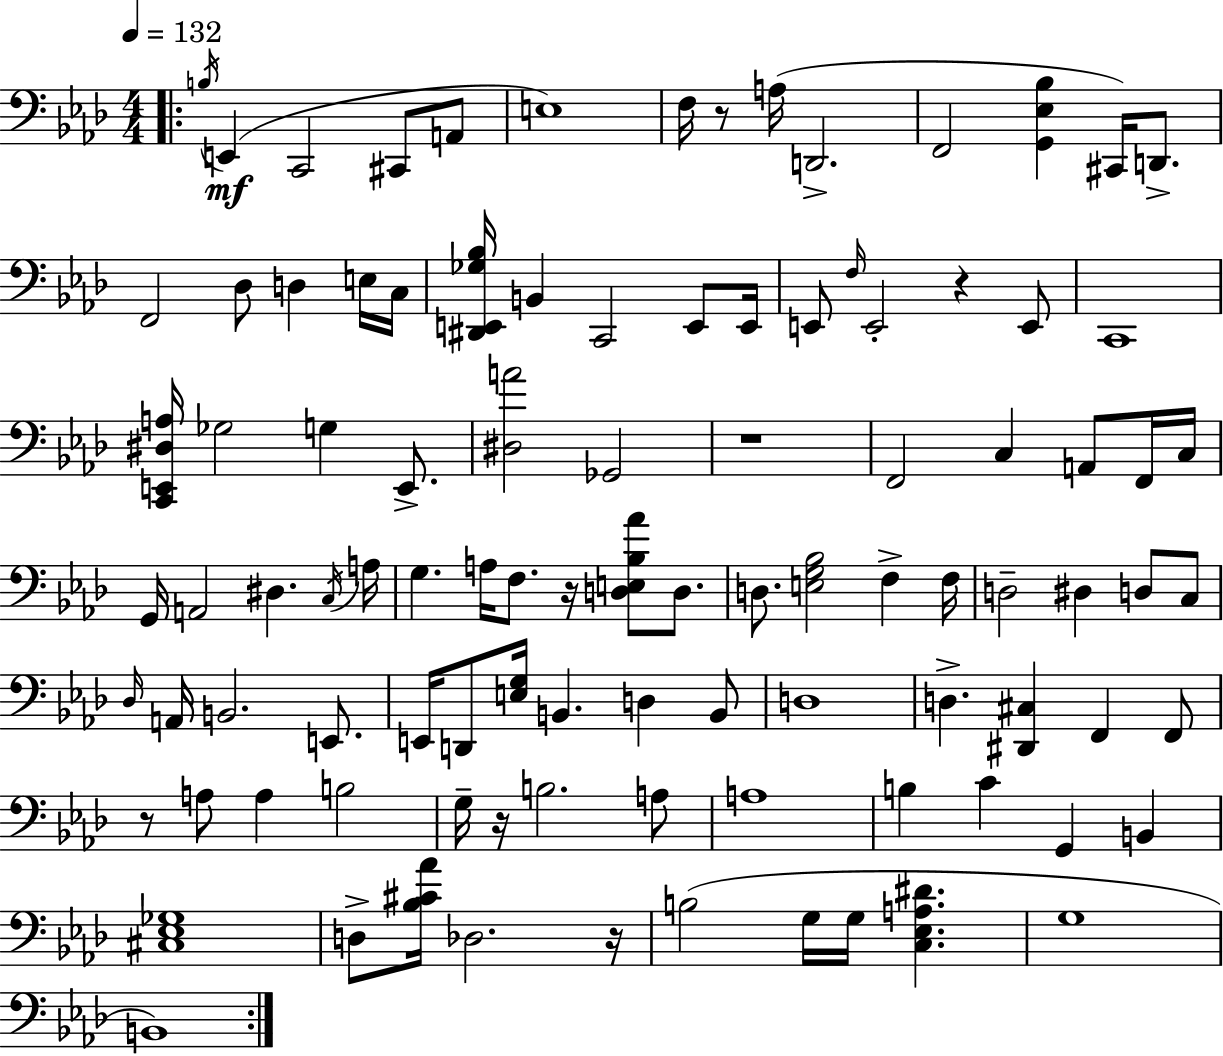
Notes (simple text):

{B3/s} E2/q C2/h C#2/e A2/e E3/w F3/s R/e A3/s D2/h. F2/h [G2,Eb3,Bb3]/q C#2/s D2/e. F2/h Db3/e D3/q E3/s C3/s [D#2,E2,Gb3,Bb3]/s B2/q C2/h E2/e E2/s E2/e {F3/s} E2/h R/q E2/e C2/w [C2,E2,D#3,A3]/s Gb3/h G3/q E2/e. [D#3,A4]/h Gb2/h R/w F2/h C3/q A2/e F2/s C3/s G2/s A2/h D#3/q. {C3/s} A3/s G3/q. A3/s F3/e. R/s [D3,E3,Bb3,Ab4]/e D3/e. D3/e. [E3,G3,Bb3]/h F3/q F3/s D3/h D#3/q D3/e C3/e {Db3/s} A2/s B2/h. E2/e. E2/s D2/e [E3,G3]/s B2/q. D3/q B2/e D3/w D3/q. [D#2,C#3]/q F2/q F2/e R/e A3/e A3/q B3/h G3/s R/s B3/h. A3/e A3/w B3/q C4/q G2/q B2/q [C#3,Eb3,Gb3]/w D3/e [Bb3,C#4,Ab4]/s Db3/h. R/s B3/h G3/s G3/s [C3,Eb3,A3,D#4]/q. G3/w B2/w